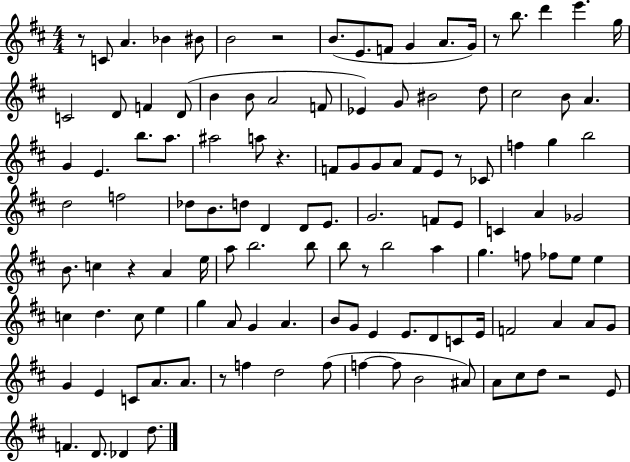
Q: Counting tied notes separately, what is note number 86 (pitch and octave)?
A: E4